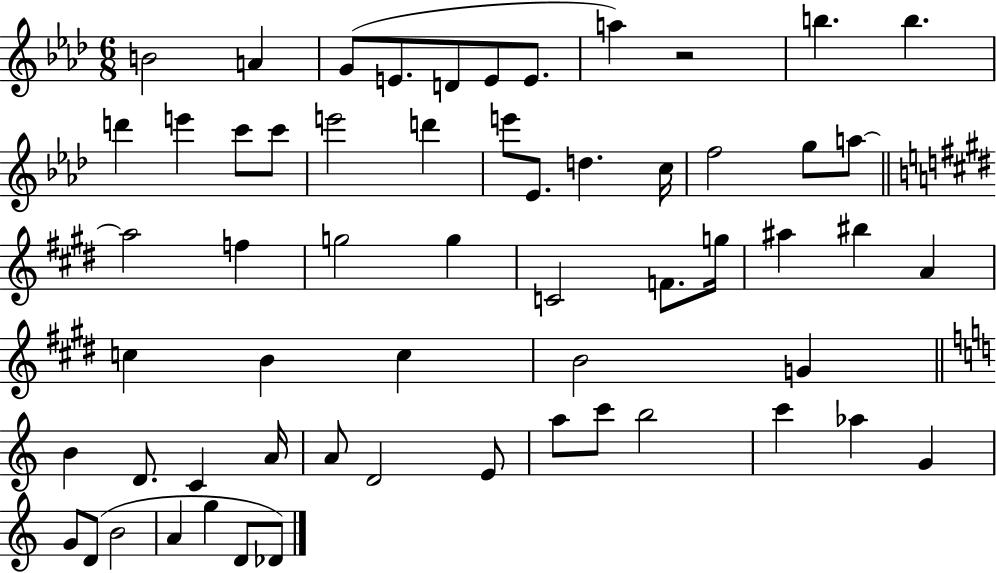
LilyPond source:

{
  \clef treble
  \numericTimeSignature
  \time 6/8
  \key aes \major
  b'2 a'4 | g'8( e'8. d'8 e'8 e'8. | a''4) r2 | b''4. b''4. | \break d'''4 e'''4 c'''8 c'''8 | e'''2 d'''4 | e'''8 ees'8. d''4. c''16 | f''2 g''8 a''8~ | \break \bar "||" \break \key e \major a''2 f''4 | g''2 g''4 | c'2 f'8. g''16 | ais''4 bis''4 a'4 | \break c''4 b'4 c''4 | b'2 g'4 | \bar "||" \break \key c \major b'4 d'8. c'4 a'16 | a'8 d'2 e'8 | a''8 c'''8 b''2 | c'''4 aes''4 g'4 | \break g'8 d'8( b'2 | a'4 g''4 d'8 des'8) | \bar "|."
}